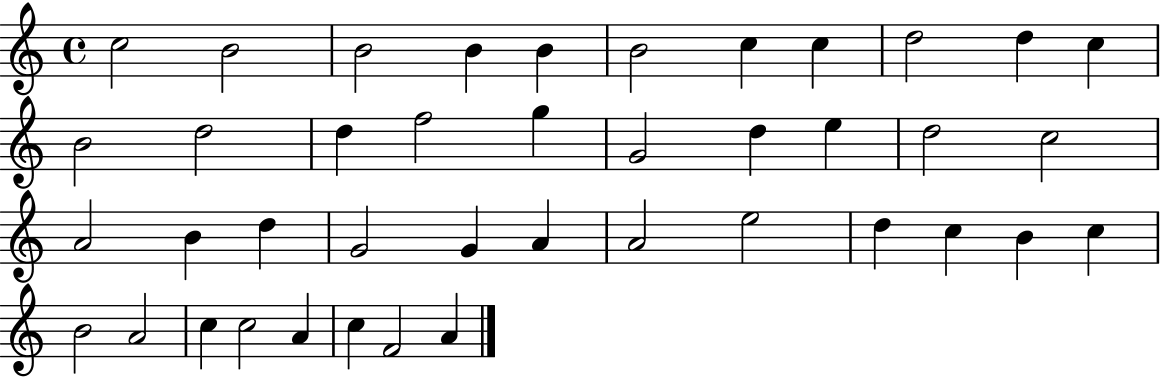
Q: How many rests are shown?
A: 0